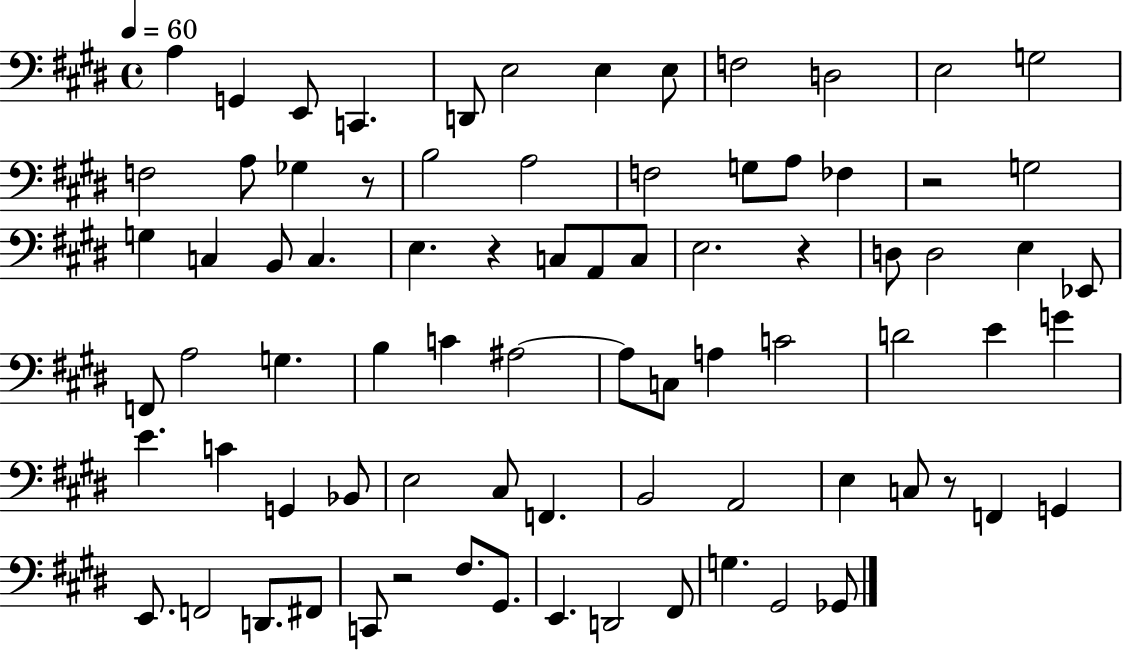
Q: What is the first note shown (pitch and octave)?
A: A3